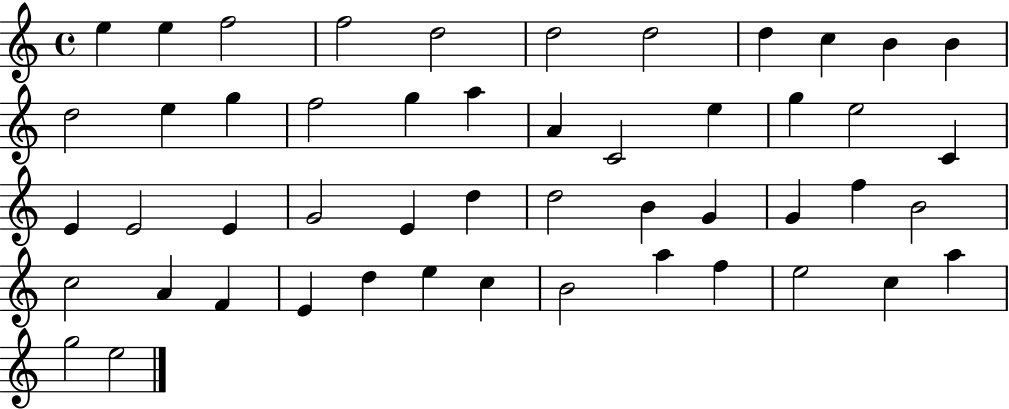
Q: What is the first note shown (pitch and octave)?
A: E5